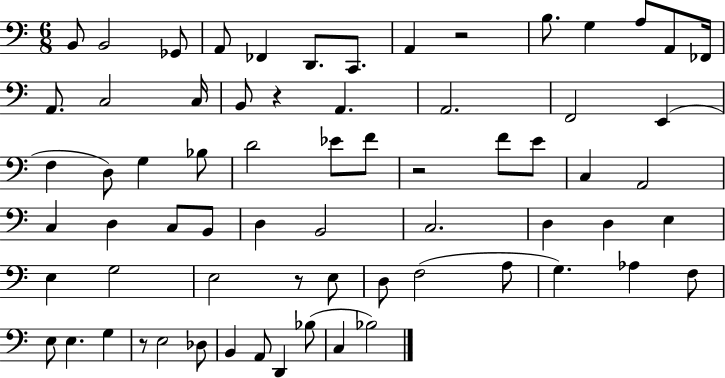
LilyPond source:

{
  \clef bass
  \numericTimeSignature
  \time 6/8
  \key c \major
  b,8 b,2 ges,8 | a,8 fes,4 d,8. c,8. | a,4 r2 | b8. g4 a8 a,8 fes,16 | \break a,8. c2 c16 | b,8 r4 a,4. | a,2. | f,2 e,4( | \break f4 d8) g4 bes8 | d'2 ees'8 f'8 | r2 f'8 e'8 | c4 a,2 | \break c4 d4 c8 b,8 | d4 b,2 | c2. | d4 d4 e4 | \break e4 g2 | e2 r8 e8 | d8 f2( a8 | g4.) aes4 f8 | \break e8 e4. g4 | r8 e2 des8 | b,4 a,8 d,4 bes8( | c4 bes2) | \break \bar "|."
}